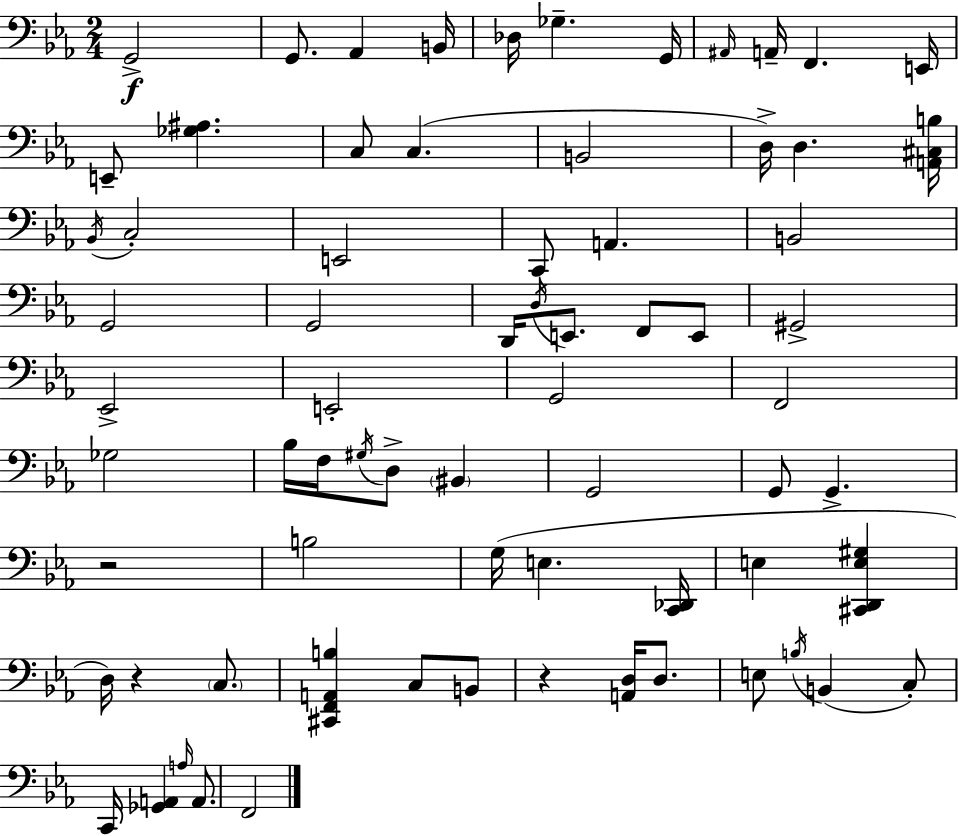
G2/h G2/e. Ab2/q B2/s Db3/s Gb3/q. G2/s {A#2/s} A2/s F2/q. E2/s E2/e [Gb3,A#3]/q. C3/e C3/q. B2/h D3/s D3/q. [A2,C#3,B3]/s {Bb2/s} C3/h E2/h C2/e A2/q. B2/h G2/h G2/h D2/s {D3/s} E2/e. F2/e E2/e G#2/h Eb2/h E2/h G2/h F2/h Gb3/h Bb3/s F3/s {G#3/s} D3/e B#2/q G2/h G2/e G2/q. R/h B3/h G3/s E3/q. [C2,Db2]/s E3/q [C#2,D2,E3,G#3]/q D3/s R/q C3/e. [C#2,F2,A2,B3]/q C3/e B2/e R/q [A2,D3]/s D3/e. E3/e {B3/s} B2/q C3/e C2/s [Gb2,A2]/q {A3/s} A2/e. F2/h